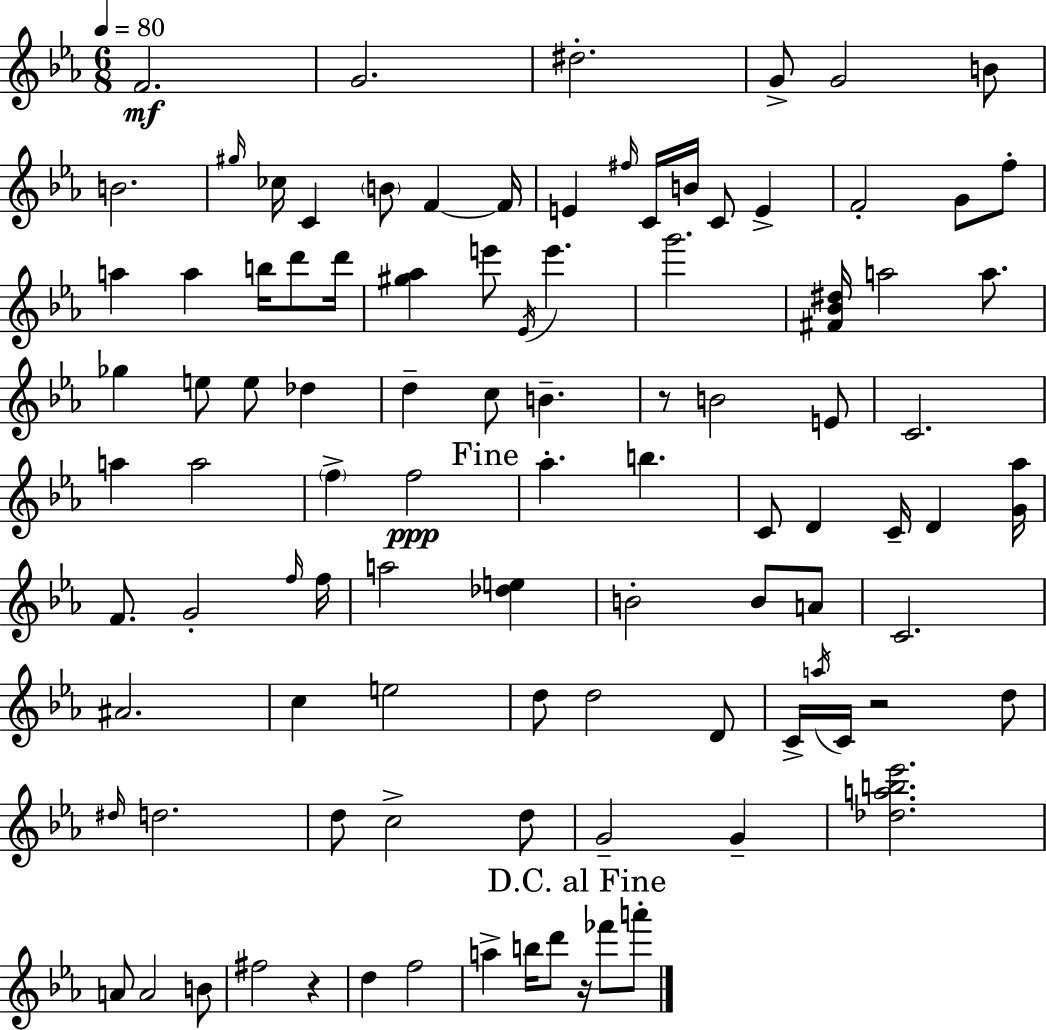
F4/h. G4/h. D#5/h. G4/e G4/h B4/e B4/h. {G#5/s} Cb5/s C4/q B4/e F4/q F4/s E4/q {F#5/s} C4/s B4/s C4/e E4/q F4/h G4/e F5/e A5/q A5/q B5/s D6/e D6/s [G#5,Ab5]/q E6/e {Eb4/s} E6/q. G6/h. [F#4,Bb4,D#5]/s A5/h A5/e. Gb5/q E5/e E5/e Db5/q D5/q C5/e B4/q. R/e B4/h E4/e C4/h. A5/q A5/h F5/q F5/h Ab5/q. B5/q. C4/e D4/q C4/s D4/q [G4,Ab5]/s F4/e. G4/h {F5/s} F5/s A5/h [Db5,E5]/q B4/h B4/e A4/e C4/h. A#4/h. C5/q E5/h D5/e D5/h D4/e C4/s {A5/s} C4/s R/h D5/e {D#5/s} D5/h. D5/e C5/h D5/e G4/h G4/q [Db5,A5,B5,Eb6]/h. A4/e A4/h B4/e F#5/h R/q D5/q F5/h A5/q B5/s D6/e R/s Fb6/e A6/e